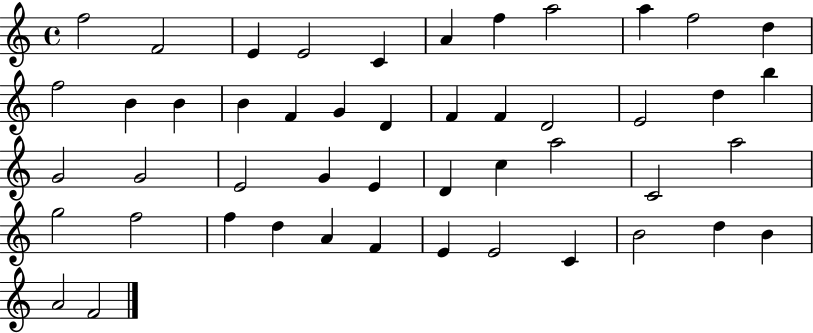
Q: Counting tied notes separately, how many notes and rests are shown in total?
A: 48